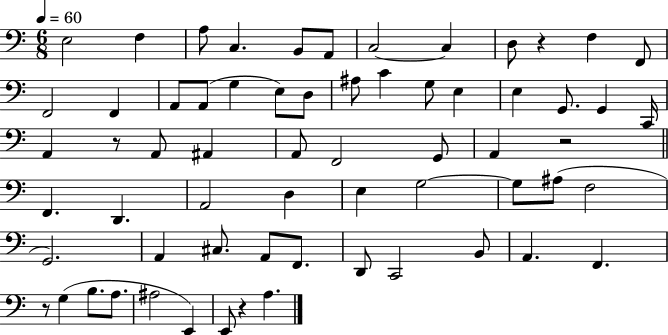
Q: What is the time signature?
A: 6/8